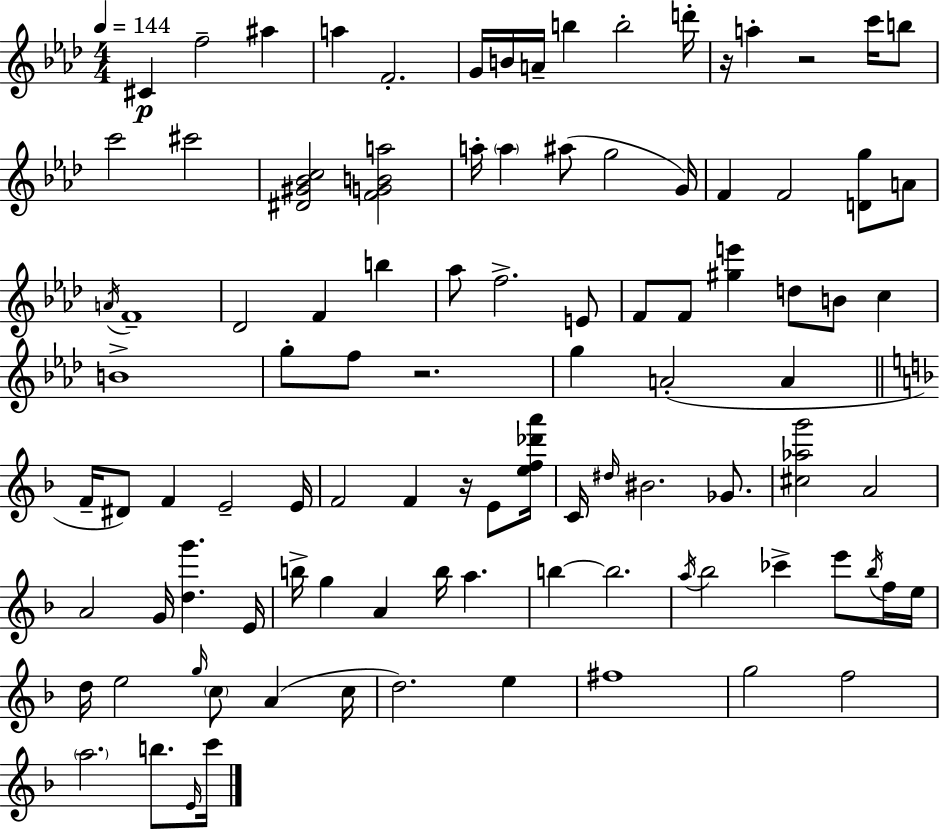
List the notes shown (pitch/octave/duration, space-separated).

C#4/q F5/h A#5/q A5/q F4/h. G4/s B4/s A4/s B5/q B5/h D6/s R/s A5/q R/h C6/s B5/e C6/h C#6/h [D#4,G#4,Bb4,C5]/h [F4,G4,B4,A5]/h A5/s A5/q A#5/e G5/h G4/s F4/q F4/h [D4,G5]/e A4/e {A4/s} F4/w Db4/h F4/q B5/q Ab5/e F5/h. E4/e F4/e F4/e [G#5,E6]/q D5/e B4/e C5/q B4/w G5/e F5/e R/h. G5/q A4/h A4/q F4/s D#4/e F4/q E4/h E4/s F4/h F4/q R/s E4/e [E5,F5,Db6,A6]/s C4/s {D#5/s} B#4/h. Gb4/e. [C#5,Ab5,G6]/h A4/h A4/h G4/s [D5,G6]/q. E4/s B5/s G5/q A4/q B5/s A5/q. B5/q B5/h. {A5/s} Bb5/h Cb6/q E6/e {Bb5/s} F5/s E5/s D5/s E5/h {G5/s} C5/e A4/q C5/s D5/h. E5/q F#5/w G5/h F5/h A5/h. B5/e. {E4/s} C6/s